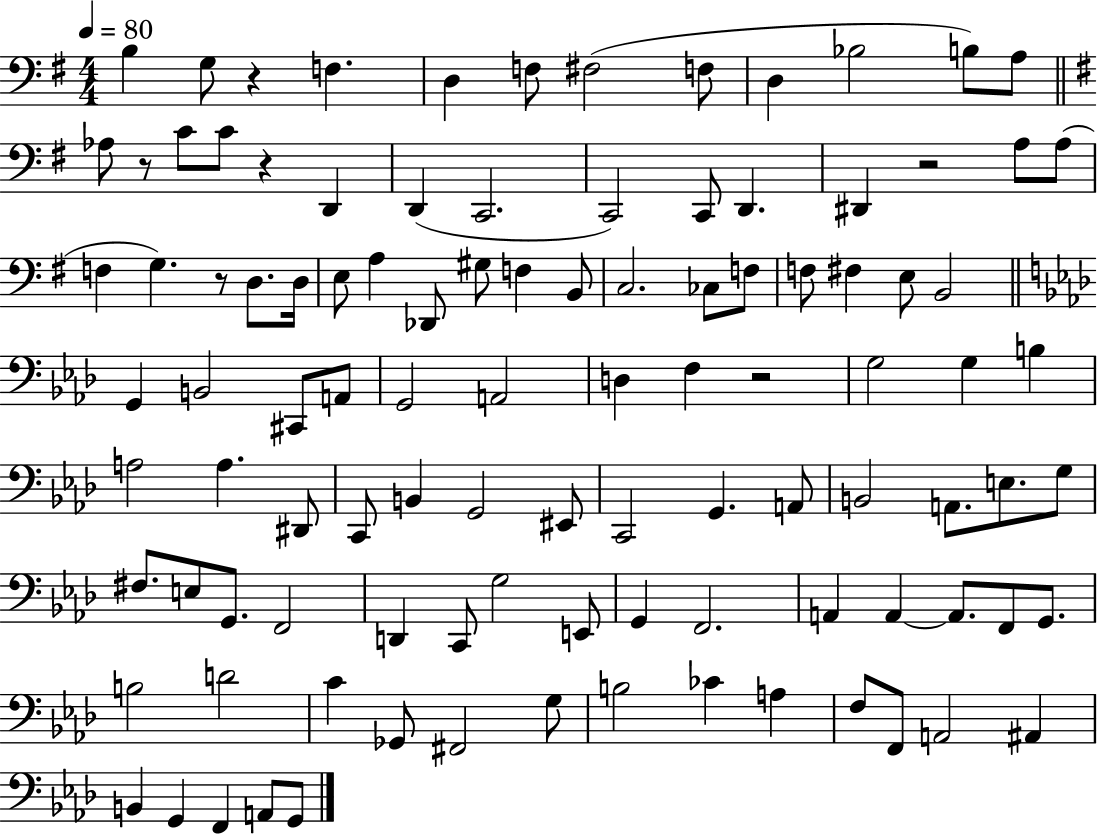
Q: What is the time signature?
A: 4/4